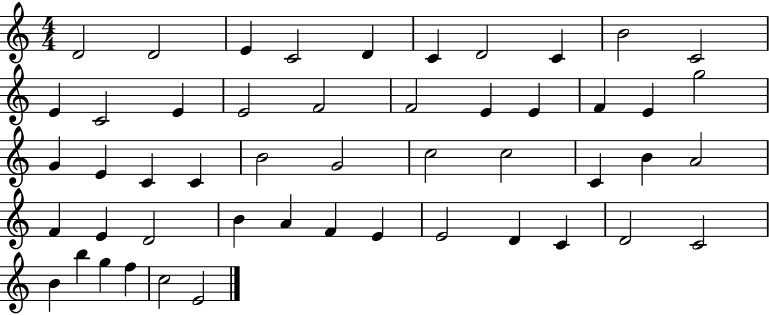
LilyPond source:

{
  \clef treble
  \numericTimeSignature
  \time 4/4
  \key c \major
  d'2 d'2 | e'4 c'2 d'4 | c'4 d'2 c'4 | b'2 c'2 | \break e'4 c'2 e'4 | e'2 f'2 | f'2 e'4 e'4 | f'4 e'4 g''2 | \break g'4 e'4 c'4 c'4 | b'2 g'2 | c''2 c''2 | c'4 b'4 a'2 | \break f'4 e'4 d'2 | b'4 a'4 f'4 e'4 | e'2 d'4 c'4 | d'2 c'2 | \break b'4 b''4 g''4 f''4 | c''2 e'2 | \bar "|."
}